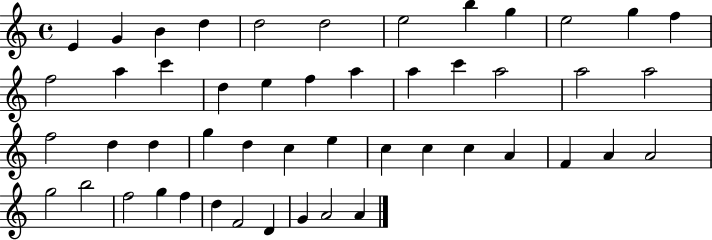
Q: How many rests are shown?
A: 0